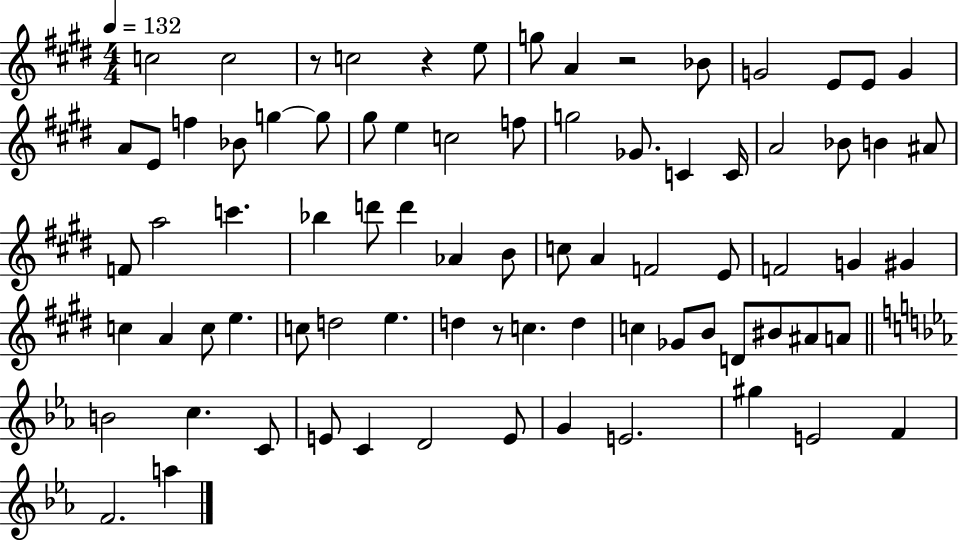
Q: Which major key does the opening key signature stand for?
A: E major